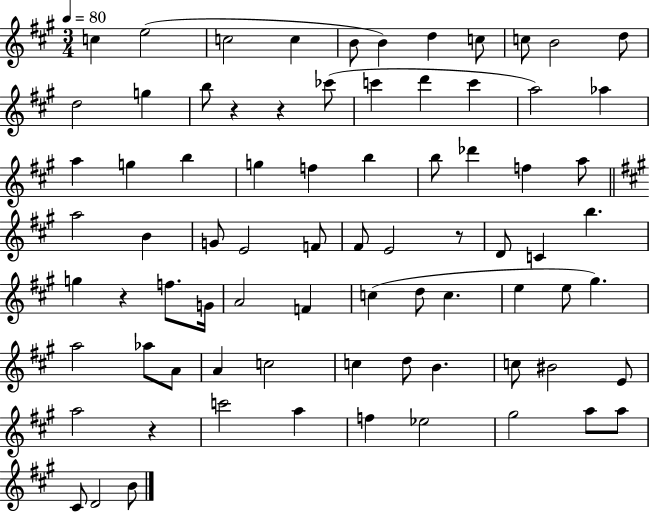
{
  \clef treble
  \numericTimeSignature
  \time 3/4
  \key a \major
  \tempo 4 = 80
  c''4 e''2( | c''2 c''4 | b'8 b'4) d''4 c''8 | c''8 b'2 d''8 | \break d''2 g''4 | b''8 r4 r4 ces'''8( | c'''4 d'''4 c'''4 | a''2) aes''4 | \break a''4 g''4 b''4 | g''4 f''4 b''4 | b''8 des'''4 f''4 a''8 | \bar "||" \break \key a \major a''2 b'4 | g'8 e'2 f'8 | fis'8 e'2 r8 | d'8 c'4 b''4. | \break g''4 r4 f''8. g'16 | a'2 f'4 | c''4( d''8 c''4. | e''4 e''8 gis''4.) | \break a''2 aes''8 a'8 | a'4 c''2 | c''4 d''8 b'4. | c''8 bis'2 e'8 | \break a''2 r4 | c'''2 a''4 | f''4 ees''2 | gis''2 a''8 a''8 | \break cis'8 d'2 b'8 | \bar "|."
}